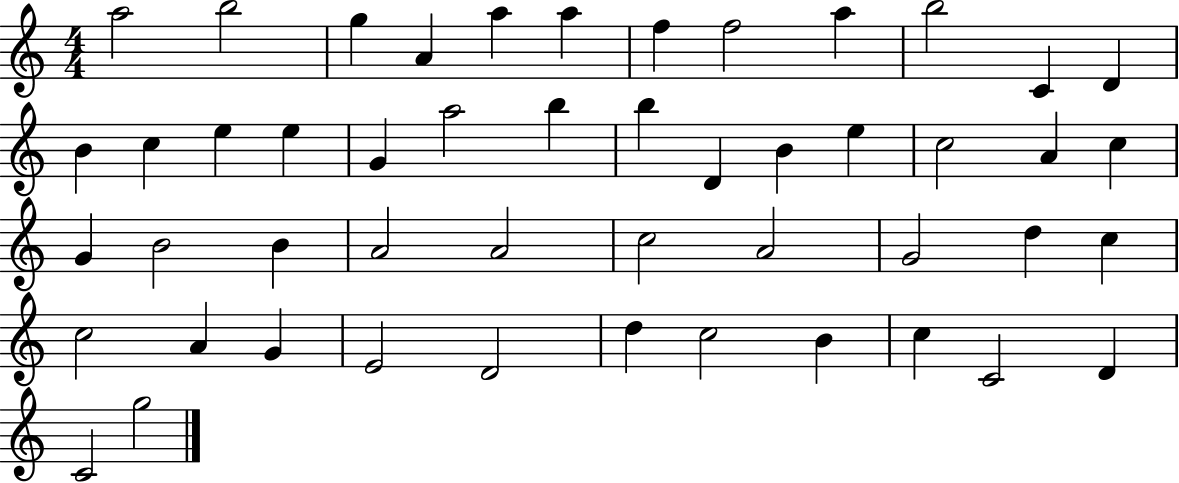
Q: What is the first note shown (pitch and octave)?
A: A5